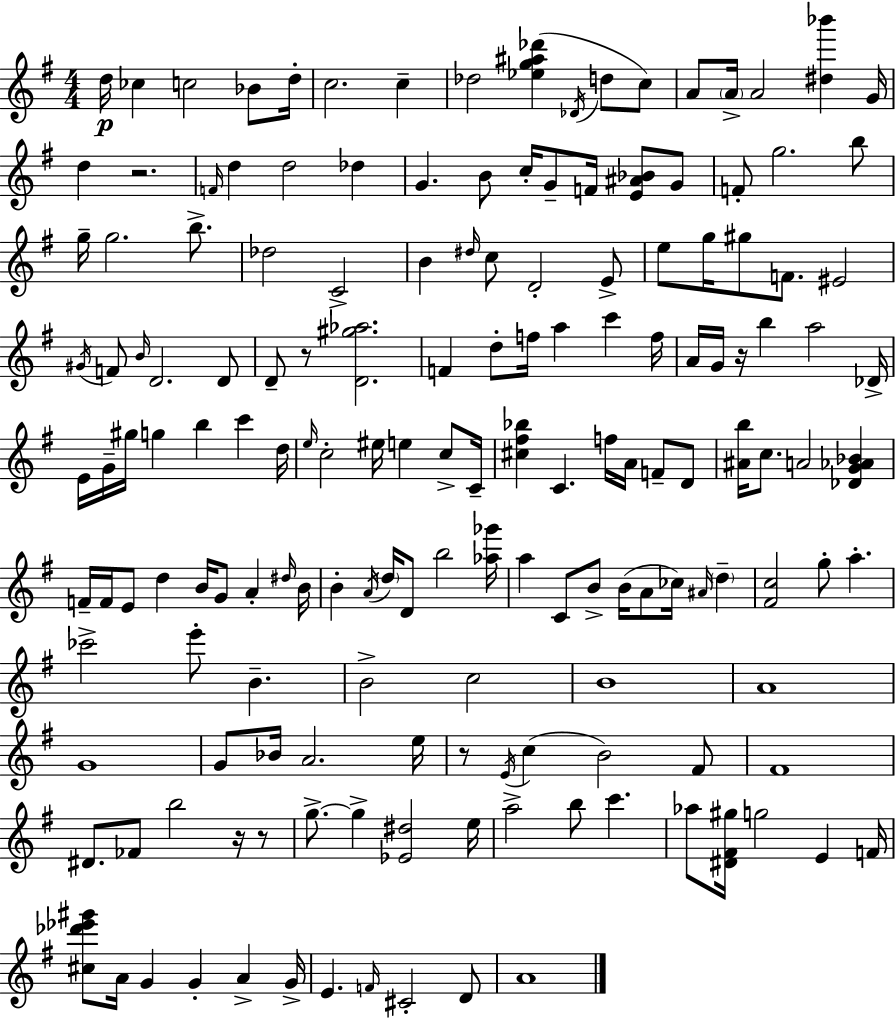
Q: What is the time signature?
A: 4/4